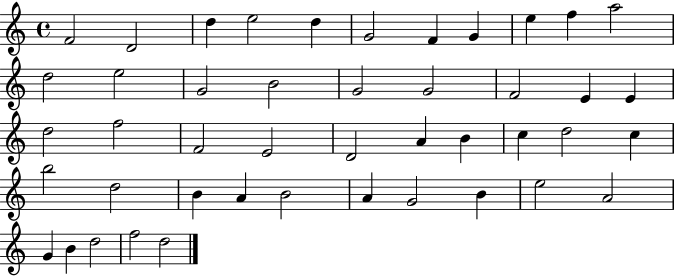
{
  \clef treble
  \time 4/4
  \defaultTimeSignature
  \key c \major
  f'2 d'2 | d''4 e''2 d''4 | g'2 f'4 g'4 | e''4 f''4 a''2 | \break d''2 e''2 | g'2 b'2 | g'2 g'2 | f'2 e'4 e'4 | \break d''2 f''2 | f'2 e'2 | d'2 a'4 b'4 | c''4 d''2 c''4 | \break b''2 d''2 | b'4 a'4 b'2 | a'4 g'2 b'4 | e''2 a'2 | \break g'4 b'4 d''2 | f''2 d''2 | \bar "|."
}